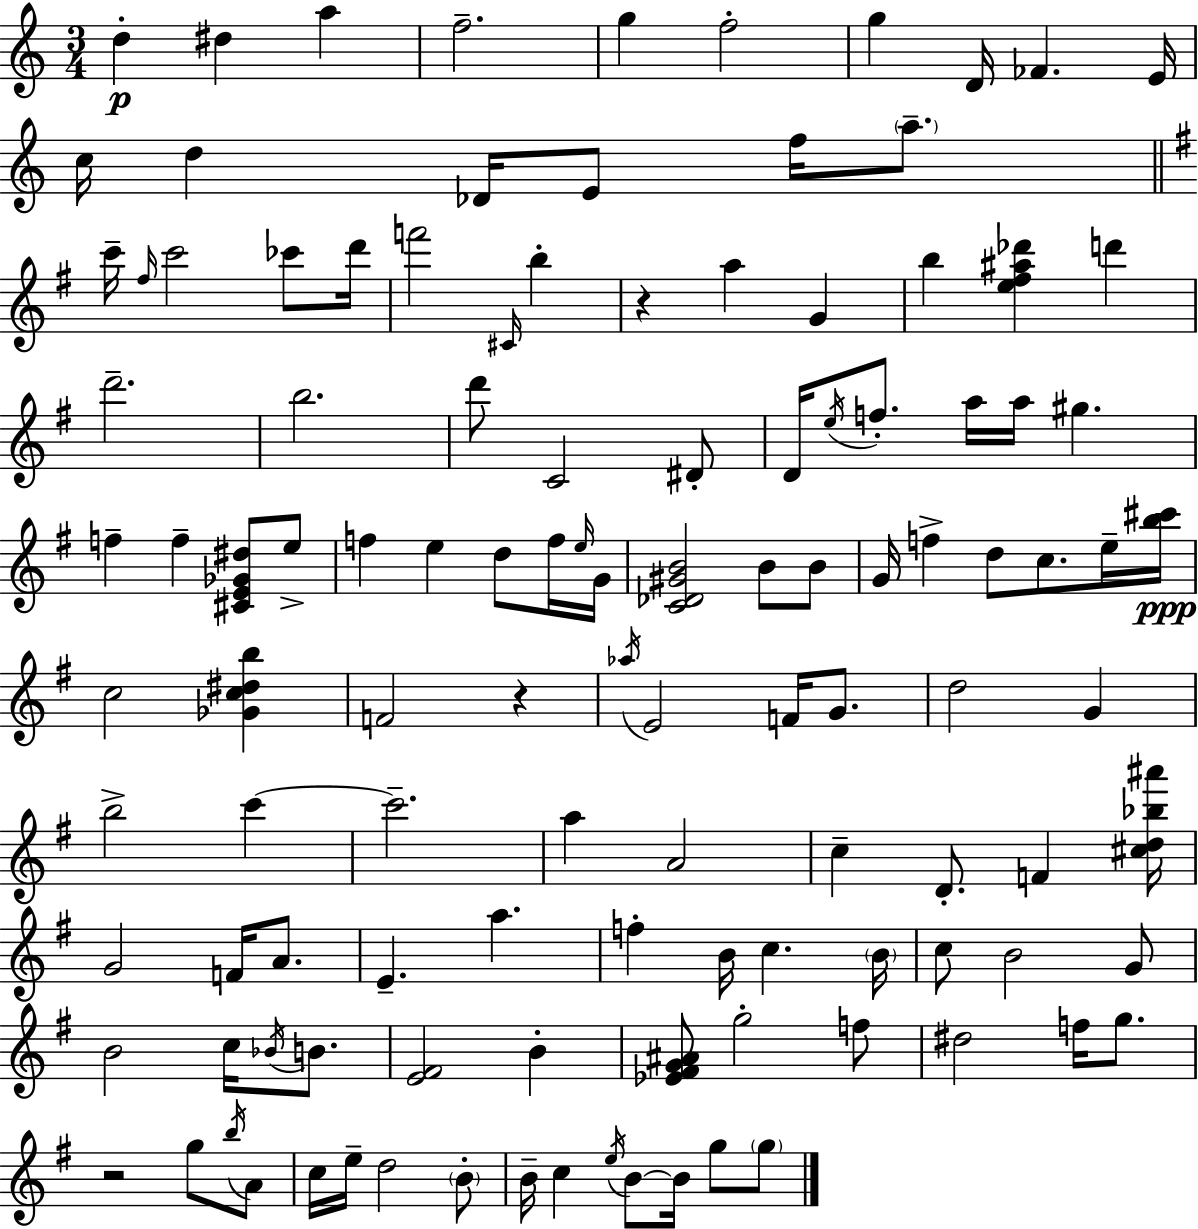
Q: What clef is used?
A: treble